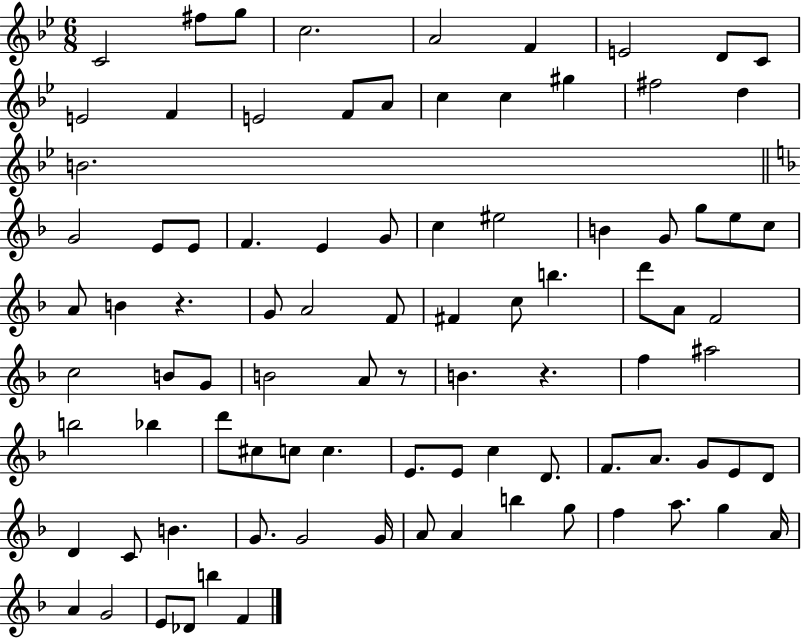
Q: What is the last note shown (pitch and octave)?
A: F4